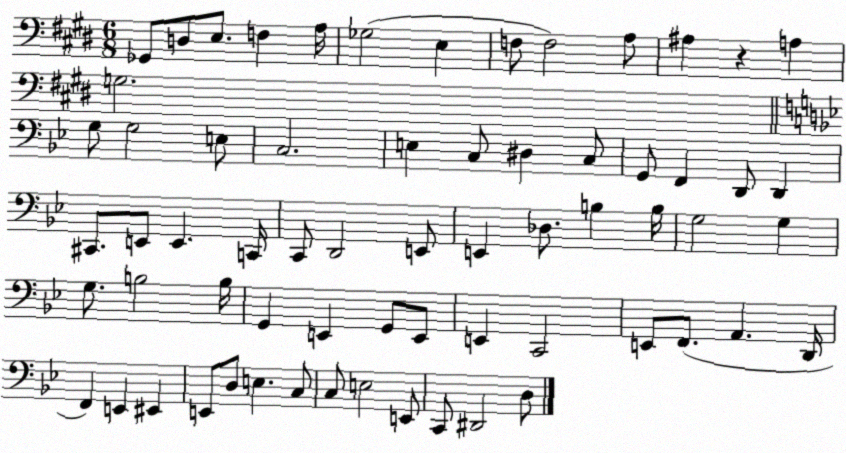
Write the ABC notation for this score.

X:1
T:
M:6/8
L:1/8
K:E clef=bass
_G,, =D, E,3/2 =F,2 A,/2 | (_G,4 E,2 | =F, =F,4) A, | ^A,2 z2 =A,2 |
=G,6 ||
K:Gm clef=bass
G, G,4 =E, | C,6 | =E,2 C, ^D,2 C, | G,, F,,2 D,, D,,2 |
^C,,3/2 =E,, =E,,3 =C,,/2 | C,, D,,4 =E,, | =E,,2 _D,3/2 =B,2 =B,/2 | G,4 G,2 |
G,3/2 =B,4 =B,/2 | G,,2 =E,,2 G,, =E,, | =E,,2 C,,4 | =E,, (F,,3/2 A,,3 D,,/2 |
F,,2) =E,,2 ^E,,2 | =E,, D, =E,3 C, | C, =E,4 =E,, | C,, ^D,,4 =D, |]